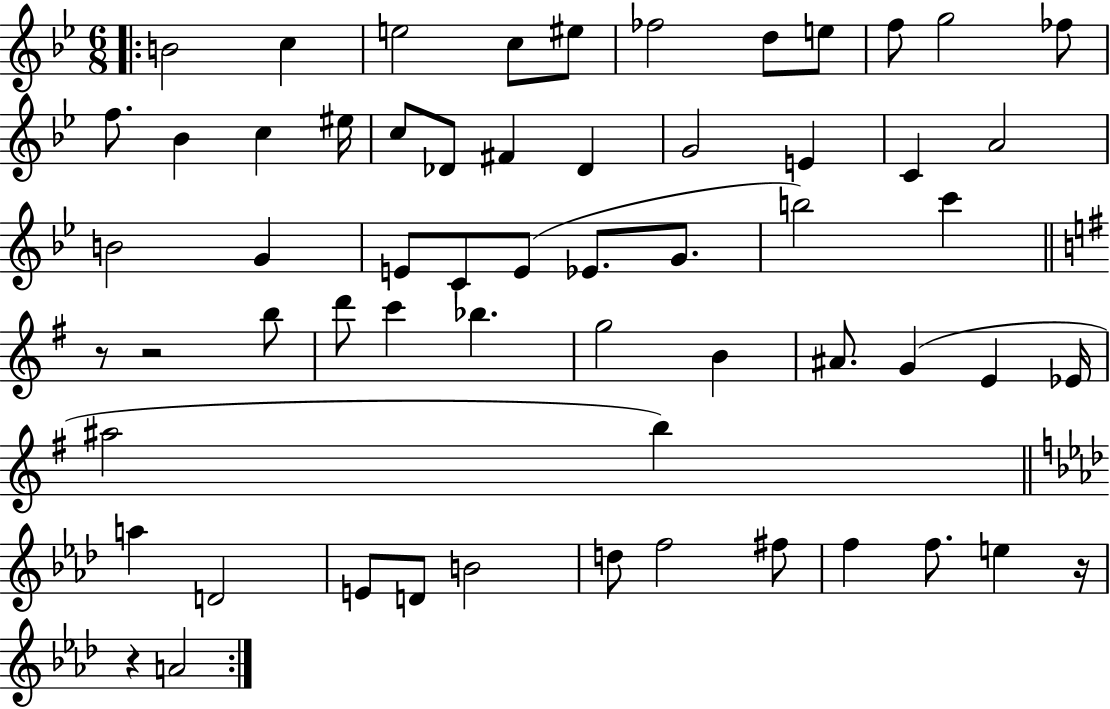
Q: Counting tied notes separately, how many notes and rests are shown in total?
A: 60